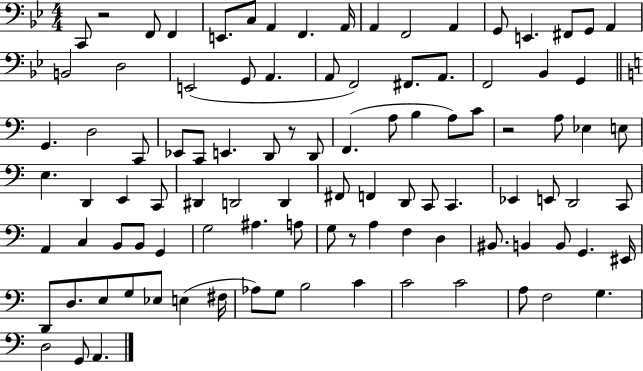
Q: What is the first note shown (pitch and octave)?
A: C2